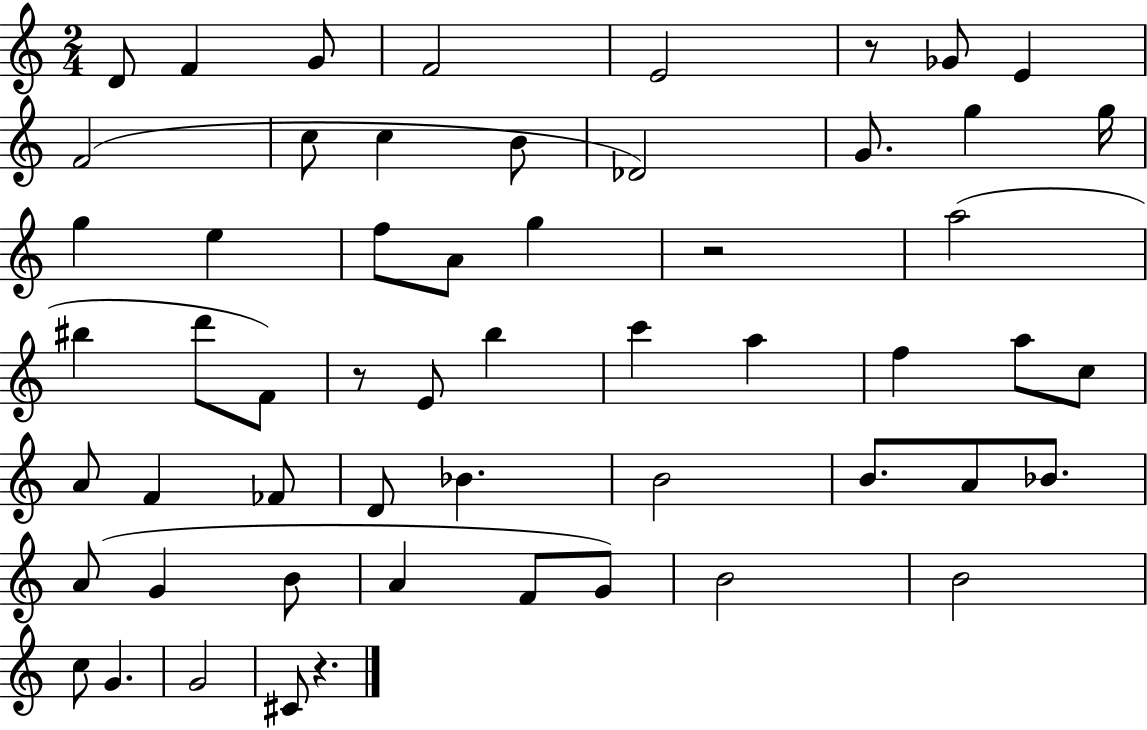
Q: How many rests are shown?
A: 4